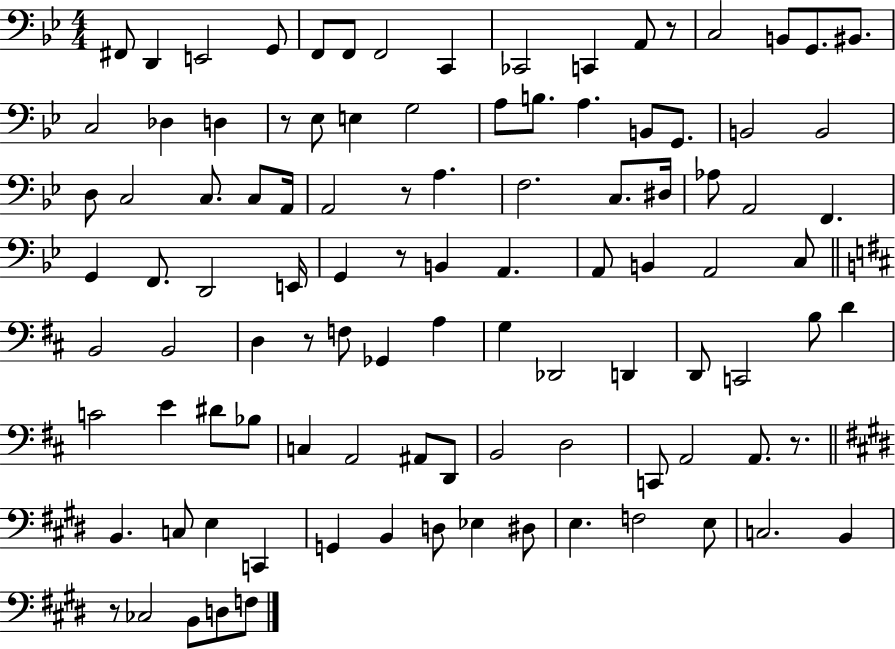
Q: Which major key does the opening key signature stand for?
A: Bb major